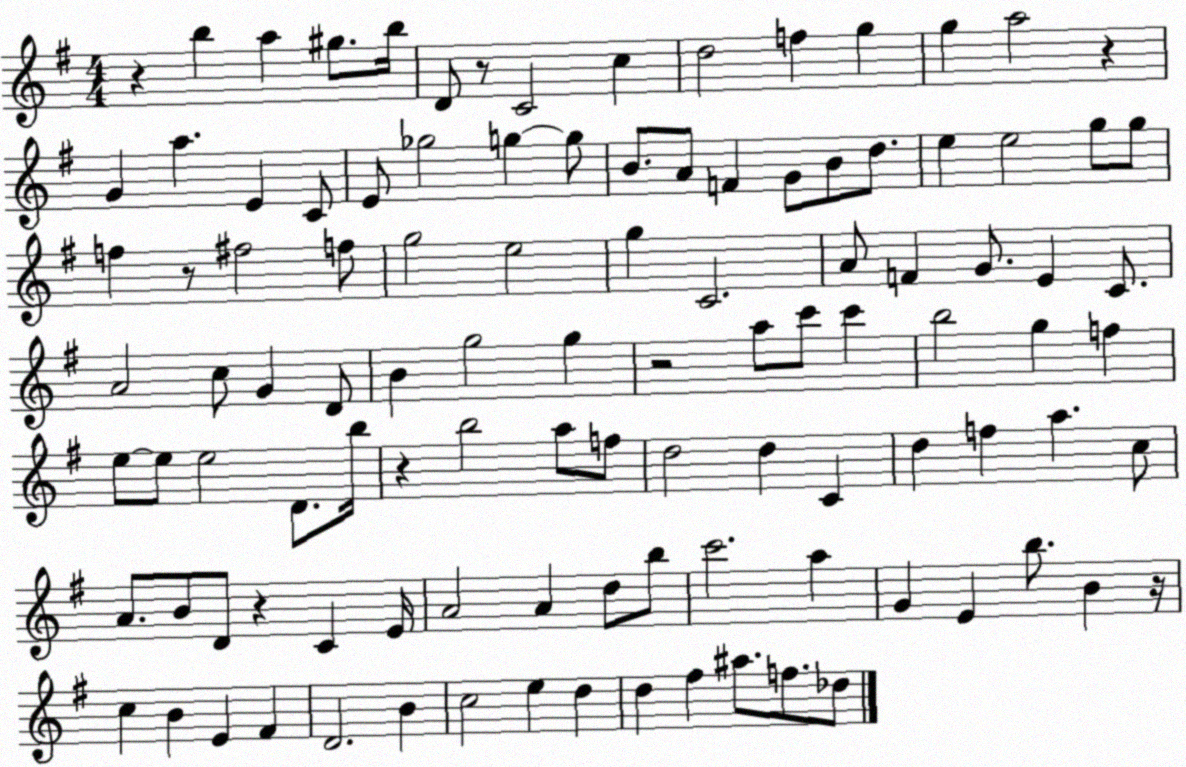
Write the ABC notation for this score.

X:1
T:
M:4/4
L:1/8
K:G
z2 b2 a2 ^g3/2 b/2 | D z C4 c2 | d4 =f2 g2 | g2 a4 z2 |
G2 a3 E2 C | E _g4 =g2- =g | B3/2 A =F2 G B d3/2 | e2 e4 g g |
=f2 z ^f4 =f | g4 e4 | g2 C6 | A =F2 G3/2 E2 C3/2 |
A4 c G2 D | B2 g4 g2 | z4 a c' c'2 | b4 g2 =f2 |
e- e e4 D3/2 b/2 | z2 b4 a =f | d4 d2 C2 | d2 =f2 a3 c |
A3/2 B D z2 C2 E/2 | A4 A2 d b | c'6 a2 | G2 E2 b3/2 B2 z/2 |
c2 B2 E2 F2 | D6 B2 | c4 e2 d2 | d2 f2 ^a3/2 =f3/2 _d |]